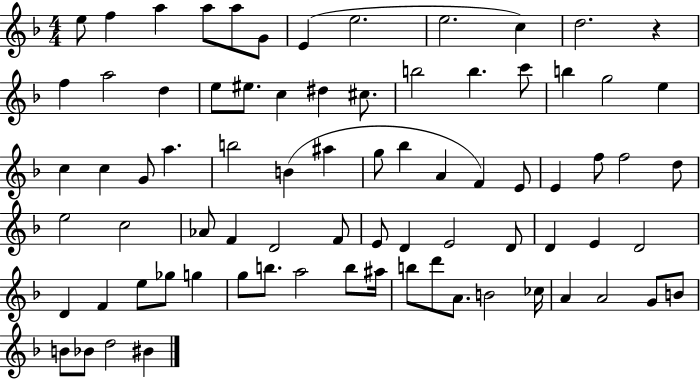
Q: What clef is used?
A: treble